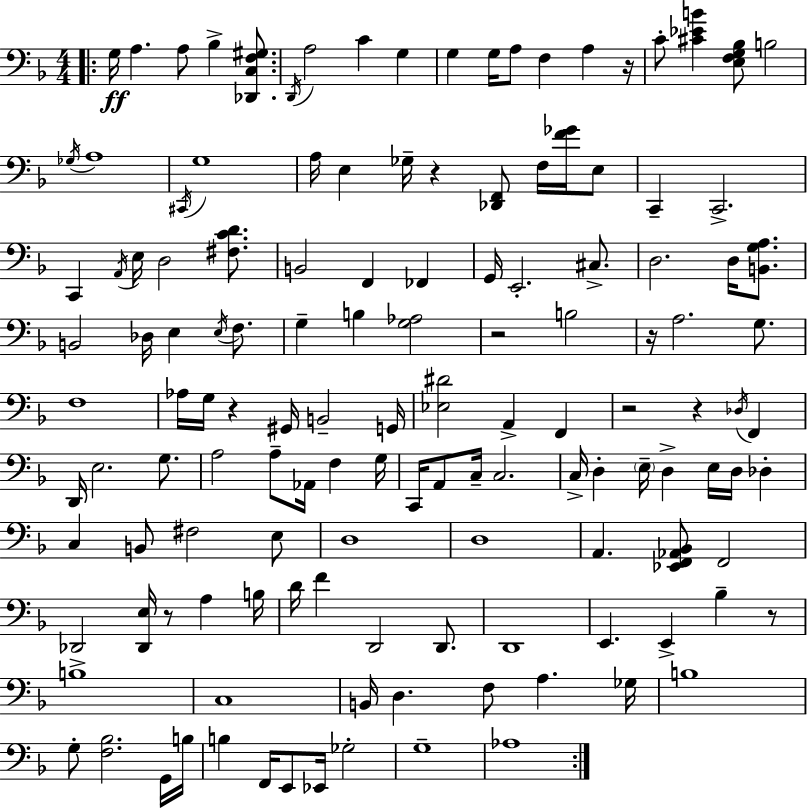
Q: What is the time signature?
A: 4/4